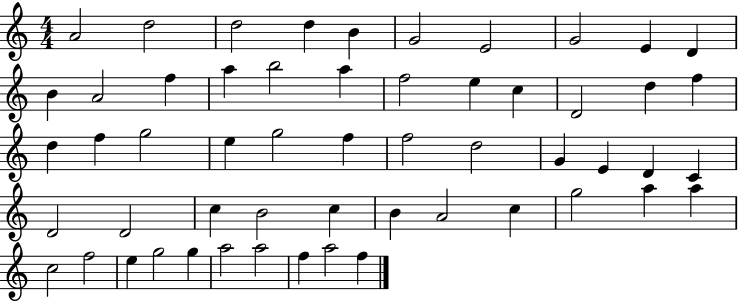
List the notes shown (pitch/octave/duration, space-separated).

A4/h D5/h D5/h D5/q B4/q G4/h E4/h G4/h E4/q D4/q B4/q A4/h F5/q A5/q B5/h A5/q F5/h E5/q C5/q D4/h D5/q F5/q D5/q F5/q G5/h E5/q G5/h F5/q F5/h D5/h G4/q E4/q D4/q C4/q D4/h D4/h C5/q B4/h C5/q B4/q A4/h C5/q G5/h A5/q A5/q C5/h F5/h E5/q G5/h G5/q A5/h A5/h F5/q A5/h F5/q